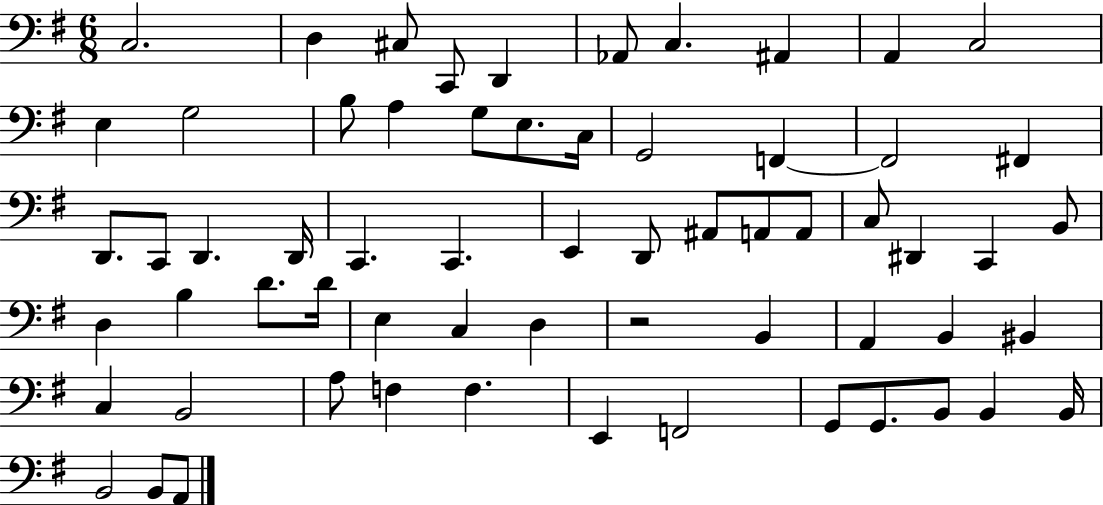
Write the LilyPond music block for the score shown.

{
  \clef bass
  \numericTimeSignature
  \time 6/8
  \key g \major
  c2. | d4 cis8 c,8 d,4 | aes,8 c4. ais,4 | a,4 c2 | \break e4 g2 | b8 a4 g8 e8. c16 | g,2 f,4~ | f,2 fis,4 | \break d,8. c,8 d,4. d,16 | c,4. c,4. | e,4 d,8 ais,8 a,8 a,8 | c8 dis,4 c,4 b,8 | \break d4 b4 d'8. d'16 | e4 c4 d4 | r2 b,4 | a,4 b,4 bis,4 | \break c4 b,2 | a8 f4 f4. | e,4 f,2 | g,8 g,8. b,8 b,4 b,16 | \break b,2 b,8 a,8 | \bar "|."
}